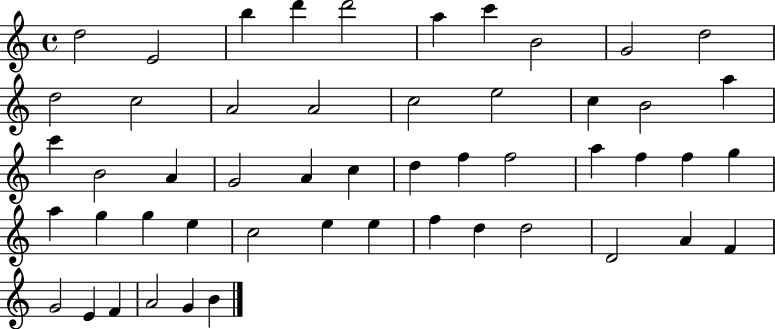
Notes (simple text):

D5/h E4/h B5/q D6/q D6/h A5/q C6/q B4/h G4/h D5/h D5/h C5/h A4/h A4/h C5/h E5/h C5/q B4/h A5/q C6/q B4/h A4/q G4/h A4/q C5/q D5/q F5/q F5/h A5/q F5/q F5/q G5/q A5/q G5/q G5/q E5/q C5/h E5/q E5/q F5/q D5/q D5/h D4/h A4/q F4/q G4/h E4/q F4/q A4/h G4/q B4/q